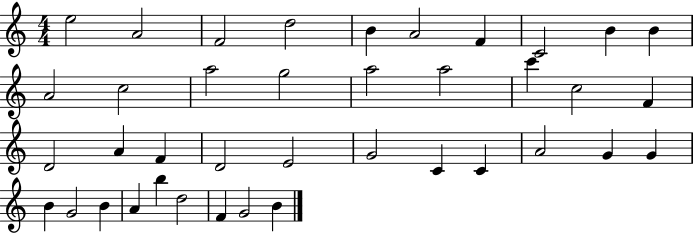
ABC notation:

X:1
T:
M:4/4
L:1/8
K:C
e4 A4 | F4 d4 | B2 A4 F2 | C4 B2 B2 |
A4 c4 | a4 g4 | a4 a4 | c'2 c4 F2 |
D4 A2 F2 | D4 E4 | G4 C2 C2 | A4 G2 G2 |
B2 G4 B2 | A2 b2 d4 | F2 G4 B2 |]